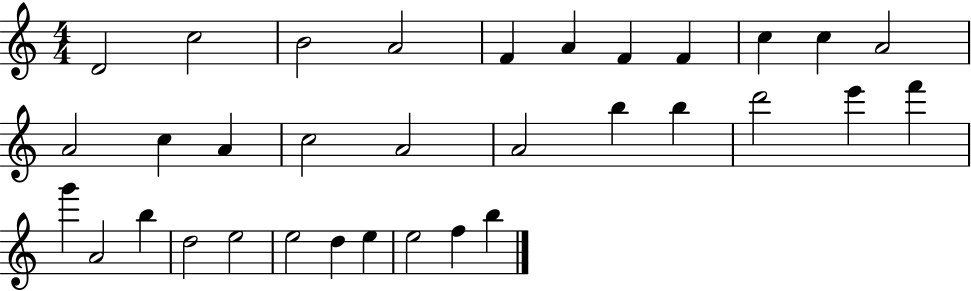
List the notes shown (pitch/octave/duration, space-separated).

D4/h C5/h B4/h A4/h F4/q A4/q F4/q F4/q C5/q C5/q A4/h A4/h C5/q A4/q C5/h A4/h A4/h B5/q B5/q D6/h E6/q F6/q G6/q A4/h B5/q D5/h E5/h E5/h D5/q E5/q E5/h F5/q B5/q